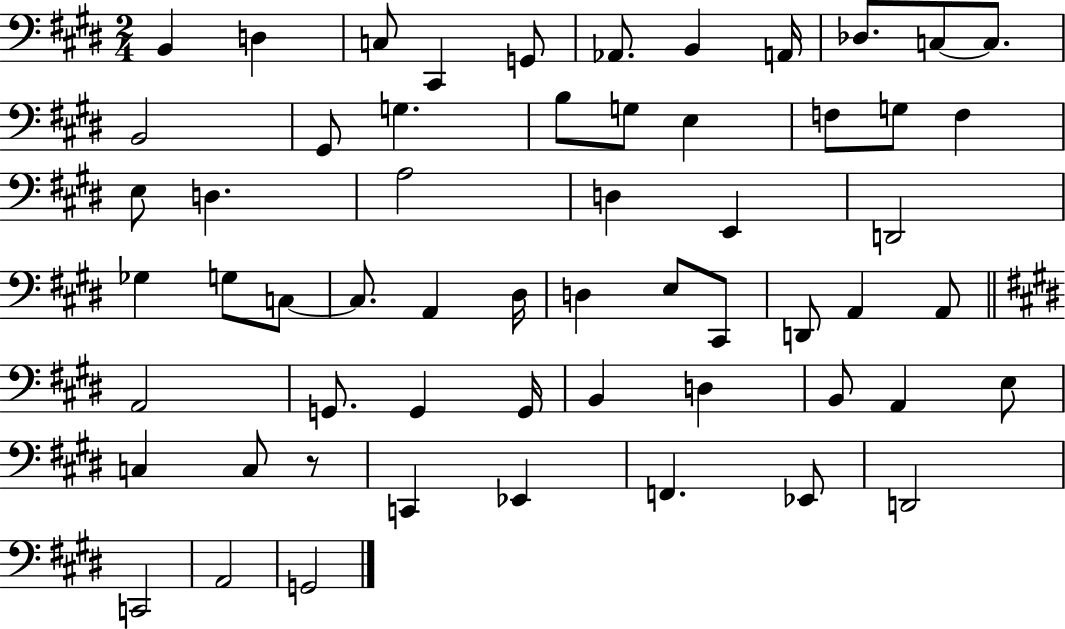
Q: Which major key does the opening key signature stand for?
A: E major